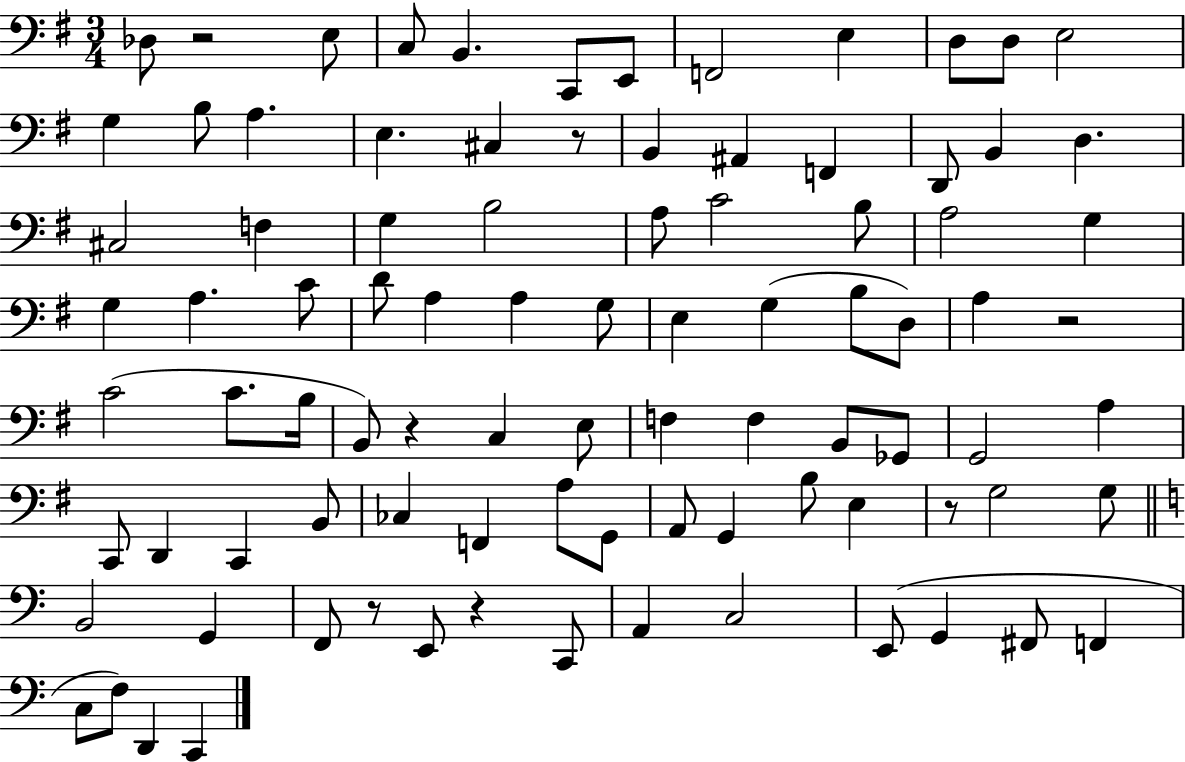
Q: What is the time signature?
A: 3/4